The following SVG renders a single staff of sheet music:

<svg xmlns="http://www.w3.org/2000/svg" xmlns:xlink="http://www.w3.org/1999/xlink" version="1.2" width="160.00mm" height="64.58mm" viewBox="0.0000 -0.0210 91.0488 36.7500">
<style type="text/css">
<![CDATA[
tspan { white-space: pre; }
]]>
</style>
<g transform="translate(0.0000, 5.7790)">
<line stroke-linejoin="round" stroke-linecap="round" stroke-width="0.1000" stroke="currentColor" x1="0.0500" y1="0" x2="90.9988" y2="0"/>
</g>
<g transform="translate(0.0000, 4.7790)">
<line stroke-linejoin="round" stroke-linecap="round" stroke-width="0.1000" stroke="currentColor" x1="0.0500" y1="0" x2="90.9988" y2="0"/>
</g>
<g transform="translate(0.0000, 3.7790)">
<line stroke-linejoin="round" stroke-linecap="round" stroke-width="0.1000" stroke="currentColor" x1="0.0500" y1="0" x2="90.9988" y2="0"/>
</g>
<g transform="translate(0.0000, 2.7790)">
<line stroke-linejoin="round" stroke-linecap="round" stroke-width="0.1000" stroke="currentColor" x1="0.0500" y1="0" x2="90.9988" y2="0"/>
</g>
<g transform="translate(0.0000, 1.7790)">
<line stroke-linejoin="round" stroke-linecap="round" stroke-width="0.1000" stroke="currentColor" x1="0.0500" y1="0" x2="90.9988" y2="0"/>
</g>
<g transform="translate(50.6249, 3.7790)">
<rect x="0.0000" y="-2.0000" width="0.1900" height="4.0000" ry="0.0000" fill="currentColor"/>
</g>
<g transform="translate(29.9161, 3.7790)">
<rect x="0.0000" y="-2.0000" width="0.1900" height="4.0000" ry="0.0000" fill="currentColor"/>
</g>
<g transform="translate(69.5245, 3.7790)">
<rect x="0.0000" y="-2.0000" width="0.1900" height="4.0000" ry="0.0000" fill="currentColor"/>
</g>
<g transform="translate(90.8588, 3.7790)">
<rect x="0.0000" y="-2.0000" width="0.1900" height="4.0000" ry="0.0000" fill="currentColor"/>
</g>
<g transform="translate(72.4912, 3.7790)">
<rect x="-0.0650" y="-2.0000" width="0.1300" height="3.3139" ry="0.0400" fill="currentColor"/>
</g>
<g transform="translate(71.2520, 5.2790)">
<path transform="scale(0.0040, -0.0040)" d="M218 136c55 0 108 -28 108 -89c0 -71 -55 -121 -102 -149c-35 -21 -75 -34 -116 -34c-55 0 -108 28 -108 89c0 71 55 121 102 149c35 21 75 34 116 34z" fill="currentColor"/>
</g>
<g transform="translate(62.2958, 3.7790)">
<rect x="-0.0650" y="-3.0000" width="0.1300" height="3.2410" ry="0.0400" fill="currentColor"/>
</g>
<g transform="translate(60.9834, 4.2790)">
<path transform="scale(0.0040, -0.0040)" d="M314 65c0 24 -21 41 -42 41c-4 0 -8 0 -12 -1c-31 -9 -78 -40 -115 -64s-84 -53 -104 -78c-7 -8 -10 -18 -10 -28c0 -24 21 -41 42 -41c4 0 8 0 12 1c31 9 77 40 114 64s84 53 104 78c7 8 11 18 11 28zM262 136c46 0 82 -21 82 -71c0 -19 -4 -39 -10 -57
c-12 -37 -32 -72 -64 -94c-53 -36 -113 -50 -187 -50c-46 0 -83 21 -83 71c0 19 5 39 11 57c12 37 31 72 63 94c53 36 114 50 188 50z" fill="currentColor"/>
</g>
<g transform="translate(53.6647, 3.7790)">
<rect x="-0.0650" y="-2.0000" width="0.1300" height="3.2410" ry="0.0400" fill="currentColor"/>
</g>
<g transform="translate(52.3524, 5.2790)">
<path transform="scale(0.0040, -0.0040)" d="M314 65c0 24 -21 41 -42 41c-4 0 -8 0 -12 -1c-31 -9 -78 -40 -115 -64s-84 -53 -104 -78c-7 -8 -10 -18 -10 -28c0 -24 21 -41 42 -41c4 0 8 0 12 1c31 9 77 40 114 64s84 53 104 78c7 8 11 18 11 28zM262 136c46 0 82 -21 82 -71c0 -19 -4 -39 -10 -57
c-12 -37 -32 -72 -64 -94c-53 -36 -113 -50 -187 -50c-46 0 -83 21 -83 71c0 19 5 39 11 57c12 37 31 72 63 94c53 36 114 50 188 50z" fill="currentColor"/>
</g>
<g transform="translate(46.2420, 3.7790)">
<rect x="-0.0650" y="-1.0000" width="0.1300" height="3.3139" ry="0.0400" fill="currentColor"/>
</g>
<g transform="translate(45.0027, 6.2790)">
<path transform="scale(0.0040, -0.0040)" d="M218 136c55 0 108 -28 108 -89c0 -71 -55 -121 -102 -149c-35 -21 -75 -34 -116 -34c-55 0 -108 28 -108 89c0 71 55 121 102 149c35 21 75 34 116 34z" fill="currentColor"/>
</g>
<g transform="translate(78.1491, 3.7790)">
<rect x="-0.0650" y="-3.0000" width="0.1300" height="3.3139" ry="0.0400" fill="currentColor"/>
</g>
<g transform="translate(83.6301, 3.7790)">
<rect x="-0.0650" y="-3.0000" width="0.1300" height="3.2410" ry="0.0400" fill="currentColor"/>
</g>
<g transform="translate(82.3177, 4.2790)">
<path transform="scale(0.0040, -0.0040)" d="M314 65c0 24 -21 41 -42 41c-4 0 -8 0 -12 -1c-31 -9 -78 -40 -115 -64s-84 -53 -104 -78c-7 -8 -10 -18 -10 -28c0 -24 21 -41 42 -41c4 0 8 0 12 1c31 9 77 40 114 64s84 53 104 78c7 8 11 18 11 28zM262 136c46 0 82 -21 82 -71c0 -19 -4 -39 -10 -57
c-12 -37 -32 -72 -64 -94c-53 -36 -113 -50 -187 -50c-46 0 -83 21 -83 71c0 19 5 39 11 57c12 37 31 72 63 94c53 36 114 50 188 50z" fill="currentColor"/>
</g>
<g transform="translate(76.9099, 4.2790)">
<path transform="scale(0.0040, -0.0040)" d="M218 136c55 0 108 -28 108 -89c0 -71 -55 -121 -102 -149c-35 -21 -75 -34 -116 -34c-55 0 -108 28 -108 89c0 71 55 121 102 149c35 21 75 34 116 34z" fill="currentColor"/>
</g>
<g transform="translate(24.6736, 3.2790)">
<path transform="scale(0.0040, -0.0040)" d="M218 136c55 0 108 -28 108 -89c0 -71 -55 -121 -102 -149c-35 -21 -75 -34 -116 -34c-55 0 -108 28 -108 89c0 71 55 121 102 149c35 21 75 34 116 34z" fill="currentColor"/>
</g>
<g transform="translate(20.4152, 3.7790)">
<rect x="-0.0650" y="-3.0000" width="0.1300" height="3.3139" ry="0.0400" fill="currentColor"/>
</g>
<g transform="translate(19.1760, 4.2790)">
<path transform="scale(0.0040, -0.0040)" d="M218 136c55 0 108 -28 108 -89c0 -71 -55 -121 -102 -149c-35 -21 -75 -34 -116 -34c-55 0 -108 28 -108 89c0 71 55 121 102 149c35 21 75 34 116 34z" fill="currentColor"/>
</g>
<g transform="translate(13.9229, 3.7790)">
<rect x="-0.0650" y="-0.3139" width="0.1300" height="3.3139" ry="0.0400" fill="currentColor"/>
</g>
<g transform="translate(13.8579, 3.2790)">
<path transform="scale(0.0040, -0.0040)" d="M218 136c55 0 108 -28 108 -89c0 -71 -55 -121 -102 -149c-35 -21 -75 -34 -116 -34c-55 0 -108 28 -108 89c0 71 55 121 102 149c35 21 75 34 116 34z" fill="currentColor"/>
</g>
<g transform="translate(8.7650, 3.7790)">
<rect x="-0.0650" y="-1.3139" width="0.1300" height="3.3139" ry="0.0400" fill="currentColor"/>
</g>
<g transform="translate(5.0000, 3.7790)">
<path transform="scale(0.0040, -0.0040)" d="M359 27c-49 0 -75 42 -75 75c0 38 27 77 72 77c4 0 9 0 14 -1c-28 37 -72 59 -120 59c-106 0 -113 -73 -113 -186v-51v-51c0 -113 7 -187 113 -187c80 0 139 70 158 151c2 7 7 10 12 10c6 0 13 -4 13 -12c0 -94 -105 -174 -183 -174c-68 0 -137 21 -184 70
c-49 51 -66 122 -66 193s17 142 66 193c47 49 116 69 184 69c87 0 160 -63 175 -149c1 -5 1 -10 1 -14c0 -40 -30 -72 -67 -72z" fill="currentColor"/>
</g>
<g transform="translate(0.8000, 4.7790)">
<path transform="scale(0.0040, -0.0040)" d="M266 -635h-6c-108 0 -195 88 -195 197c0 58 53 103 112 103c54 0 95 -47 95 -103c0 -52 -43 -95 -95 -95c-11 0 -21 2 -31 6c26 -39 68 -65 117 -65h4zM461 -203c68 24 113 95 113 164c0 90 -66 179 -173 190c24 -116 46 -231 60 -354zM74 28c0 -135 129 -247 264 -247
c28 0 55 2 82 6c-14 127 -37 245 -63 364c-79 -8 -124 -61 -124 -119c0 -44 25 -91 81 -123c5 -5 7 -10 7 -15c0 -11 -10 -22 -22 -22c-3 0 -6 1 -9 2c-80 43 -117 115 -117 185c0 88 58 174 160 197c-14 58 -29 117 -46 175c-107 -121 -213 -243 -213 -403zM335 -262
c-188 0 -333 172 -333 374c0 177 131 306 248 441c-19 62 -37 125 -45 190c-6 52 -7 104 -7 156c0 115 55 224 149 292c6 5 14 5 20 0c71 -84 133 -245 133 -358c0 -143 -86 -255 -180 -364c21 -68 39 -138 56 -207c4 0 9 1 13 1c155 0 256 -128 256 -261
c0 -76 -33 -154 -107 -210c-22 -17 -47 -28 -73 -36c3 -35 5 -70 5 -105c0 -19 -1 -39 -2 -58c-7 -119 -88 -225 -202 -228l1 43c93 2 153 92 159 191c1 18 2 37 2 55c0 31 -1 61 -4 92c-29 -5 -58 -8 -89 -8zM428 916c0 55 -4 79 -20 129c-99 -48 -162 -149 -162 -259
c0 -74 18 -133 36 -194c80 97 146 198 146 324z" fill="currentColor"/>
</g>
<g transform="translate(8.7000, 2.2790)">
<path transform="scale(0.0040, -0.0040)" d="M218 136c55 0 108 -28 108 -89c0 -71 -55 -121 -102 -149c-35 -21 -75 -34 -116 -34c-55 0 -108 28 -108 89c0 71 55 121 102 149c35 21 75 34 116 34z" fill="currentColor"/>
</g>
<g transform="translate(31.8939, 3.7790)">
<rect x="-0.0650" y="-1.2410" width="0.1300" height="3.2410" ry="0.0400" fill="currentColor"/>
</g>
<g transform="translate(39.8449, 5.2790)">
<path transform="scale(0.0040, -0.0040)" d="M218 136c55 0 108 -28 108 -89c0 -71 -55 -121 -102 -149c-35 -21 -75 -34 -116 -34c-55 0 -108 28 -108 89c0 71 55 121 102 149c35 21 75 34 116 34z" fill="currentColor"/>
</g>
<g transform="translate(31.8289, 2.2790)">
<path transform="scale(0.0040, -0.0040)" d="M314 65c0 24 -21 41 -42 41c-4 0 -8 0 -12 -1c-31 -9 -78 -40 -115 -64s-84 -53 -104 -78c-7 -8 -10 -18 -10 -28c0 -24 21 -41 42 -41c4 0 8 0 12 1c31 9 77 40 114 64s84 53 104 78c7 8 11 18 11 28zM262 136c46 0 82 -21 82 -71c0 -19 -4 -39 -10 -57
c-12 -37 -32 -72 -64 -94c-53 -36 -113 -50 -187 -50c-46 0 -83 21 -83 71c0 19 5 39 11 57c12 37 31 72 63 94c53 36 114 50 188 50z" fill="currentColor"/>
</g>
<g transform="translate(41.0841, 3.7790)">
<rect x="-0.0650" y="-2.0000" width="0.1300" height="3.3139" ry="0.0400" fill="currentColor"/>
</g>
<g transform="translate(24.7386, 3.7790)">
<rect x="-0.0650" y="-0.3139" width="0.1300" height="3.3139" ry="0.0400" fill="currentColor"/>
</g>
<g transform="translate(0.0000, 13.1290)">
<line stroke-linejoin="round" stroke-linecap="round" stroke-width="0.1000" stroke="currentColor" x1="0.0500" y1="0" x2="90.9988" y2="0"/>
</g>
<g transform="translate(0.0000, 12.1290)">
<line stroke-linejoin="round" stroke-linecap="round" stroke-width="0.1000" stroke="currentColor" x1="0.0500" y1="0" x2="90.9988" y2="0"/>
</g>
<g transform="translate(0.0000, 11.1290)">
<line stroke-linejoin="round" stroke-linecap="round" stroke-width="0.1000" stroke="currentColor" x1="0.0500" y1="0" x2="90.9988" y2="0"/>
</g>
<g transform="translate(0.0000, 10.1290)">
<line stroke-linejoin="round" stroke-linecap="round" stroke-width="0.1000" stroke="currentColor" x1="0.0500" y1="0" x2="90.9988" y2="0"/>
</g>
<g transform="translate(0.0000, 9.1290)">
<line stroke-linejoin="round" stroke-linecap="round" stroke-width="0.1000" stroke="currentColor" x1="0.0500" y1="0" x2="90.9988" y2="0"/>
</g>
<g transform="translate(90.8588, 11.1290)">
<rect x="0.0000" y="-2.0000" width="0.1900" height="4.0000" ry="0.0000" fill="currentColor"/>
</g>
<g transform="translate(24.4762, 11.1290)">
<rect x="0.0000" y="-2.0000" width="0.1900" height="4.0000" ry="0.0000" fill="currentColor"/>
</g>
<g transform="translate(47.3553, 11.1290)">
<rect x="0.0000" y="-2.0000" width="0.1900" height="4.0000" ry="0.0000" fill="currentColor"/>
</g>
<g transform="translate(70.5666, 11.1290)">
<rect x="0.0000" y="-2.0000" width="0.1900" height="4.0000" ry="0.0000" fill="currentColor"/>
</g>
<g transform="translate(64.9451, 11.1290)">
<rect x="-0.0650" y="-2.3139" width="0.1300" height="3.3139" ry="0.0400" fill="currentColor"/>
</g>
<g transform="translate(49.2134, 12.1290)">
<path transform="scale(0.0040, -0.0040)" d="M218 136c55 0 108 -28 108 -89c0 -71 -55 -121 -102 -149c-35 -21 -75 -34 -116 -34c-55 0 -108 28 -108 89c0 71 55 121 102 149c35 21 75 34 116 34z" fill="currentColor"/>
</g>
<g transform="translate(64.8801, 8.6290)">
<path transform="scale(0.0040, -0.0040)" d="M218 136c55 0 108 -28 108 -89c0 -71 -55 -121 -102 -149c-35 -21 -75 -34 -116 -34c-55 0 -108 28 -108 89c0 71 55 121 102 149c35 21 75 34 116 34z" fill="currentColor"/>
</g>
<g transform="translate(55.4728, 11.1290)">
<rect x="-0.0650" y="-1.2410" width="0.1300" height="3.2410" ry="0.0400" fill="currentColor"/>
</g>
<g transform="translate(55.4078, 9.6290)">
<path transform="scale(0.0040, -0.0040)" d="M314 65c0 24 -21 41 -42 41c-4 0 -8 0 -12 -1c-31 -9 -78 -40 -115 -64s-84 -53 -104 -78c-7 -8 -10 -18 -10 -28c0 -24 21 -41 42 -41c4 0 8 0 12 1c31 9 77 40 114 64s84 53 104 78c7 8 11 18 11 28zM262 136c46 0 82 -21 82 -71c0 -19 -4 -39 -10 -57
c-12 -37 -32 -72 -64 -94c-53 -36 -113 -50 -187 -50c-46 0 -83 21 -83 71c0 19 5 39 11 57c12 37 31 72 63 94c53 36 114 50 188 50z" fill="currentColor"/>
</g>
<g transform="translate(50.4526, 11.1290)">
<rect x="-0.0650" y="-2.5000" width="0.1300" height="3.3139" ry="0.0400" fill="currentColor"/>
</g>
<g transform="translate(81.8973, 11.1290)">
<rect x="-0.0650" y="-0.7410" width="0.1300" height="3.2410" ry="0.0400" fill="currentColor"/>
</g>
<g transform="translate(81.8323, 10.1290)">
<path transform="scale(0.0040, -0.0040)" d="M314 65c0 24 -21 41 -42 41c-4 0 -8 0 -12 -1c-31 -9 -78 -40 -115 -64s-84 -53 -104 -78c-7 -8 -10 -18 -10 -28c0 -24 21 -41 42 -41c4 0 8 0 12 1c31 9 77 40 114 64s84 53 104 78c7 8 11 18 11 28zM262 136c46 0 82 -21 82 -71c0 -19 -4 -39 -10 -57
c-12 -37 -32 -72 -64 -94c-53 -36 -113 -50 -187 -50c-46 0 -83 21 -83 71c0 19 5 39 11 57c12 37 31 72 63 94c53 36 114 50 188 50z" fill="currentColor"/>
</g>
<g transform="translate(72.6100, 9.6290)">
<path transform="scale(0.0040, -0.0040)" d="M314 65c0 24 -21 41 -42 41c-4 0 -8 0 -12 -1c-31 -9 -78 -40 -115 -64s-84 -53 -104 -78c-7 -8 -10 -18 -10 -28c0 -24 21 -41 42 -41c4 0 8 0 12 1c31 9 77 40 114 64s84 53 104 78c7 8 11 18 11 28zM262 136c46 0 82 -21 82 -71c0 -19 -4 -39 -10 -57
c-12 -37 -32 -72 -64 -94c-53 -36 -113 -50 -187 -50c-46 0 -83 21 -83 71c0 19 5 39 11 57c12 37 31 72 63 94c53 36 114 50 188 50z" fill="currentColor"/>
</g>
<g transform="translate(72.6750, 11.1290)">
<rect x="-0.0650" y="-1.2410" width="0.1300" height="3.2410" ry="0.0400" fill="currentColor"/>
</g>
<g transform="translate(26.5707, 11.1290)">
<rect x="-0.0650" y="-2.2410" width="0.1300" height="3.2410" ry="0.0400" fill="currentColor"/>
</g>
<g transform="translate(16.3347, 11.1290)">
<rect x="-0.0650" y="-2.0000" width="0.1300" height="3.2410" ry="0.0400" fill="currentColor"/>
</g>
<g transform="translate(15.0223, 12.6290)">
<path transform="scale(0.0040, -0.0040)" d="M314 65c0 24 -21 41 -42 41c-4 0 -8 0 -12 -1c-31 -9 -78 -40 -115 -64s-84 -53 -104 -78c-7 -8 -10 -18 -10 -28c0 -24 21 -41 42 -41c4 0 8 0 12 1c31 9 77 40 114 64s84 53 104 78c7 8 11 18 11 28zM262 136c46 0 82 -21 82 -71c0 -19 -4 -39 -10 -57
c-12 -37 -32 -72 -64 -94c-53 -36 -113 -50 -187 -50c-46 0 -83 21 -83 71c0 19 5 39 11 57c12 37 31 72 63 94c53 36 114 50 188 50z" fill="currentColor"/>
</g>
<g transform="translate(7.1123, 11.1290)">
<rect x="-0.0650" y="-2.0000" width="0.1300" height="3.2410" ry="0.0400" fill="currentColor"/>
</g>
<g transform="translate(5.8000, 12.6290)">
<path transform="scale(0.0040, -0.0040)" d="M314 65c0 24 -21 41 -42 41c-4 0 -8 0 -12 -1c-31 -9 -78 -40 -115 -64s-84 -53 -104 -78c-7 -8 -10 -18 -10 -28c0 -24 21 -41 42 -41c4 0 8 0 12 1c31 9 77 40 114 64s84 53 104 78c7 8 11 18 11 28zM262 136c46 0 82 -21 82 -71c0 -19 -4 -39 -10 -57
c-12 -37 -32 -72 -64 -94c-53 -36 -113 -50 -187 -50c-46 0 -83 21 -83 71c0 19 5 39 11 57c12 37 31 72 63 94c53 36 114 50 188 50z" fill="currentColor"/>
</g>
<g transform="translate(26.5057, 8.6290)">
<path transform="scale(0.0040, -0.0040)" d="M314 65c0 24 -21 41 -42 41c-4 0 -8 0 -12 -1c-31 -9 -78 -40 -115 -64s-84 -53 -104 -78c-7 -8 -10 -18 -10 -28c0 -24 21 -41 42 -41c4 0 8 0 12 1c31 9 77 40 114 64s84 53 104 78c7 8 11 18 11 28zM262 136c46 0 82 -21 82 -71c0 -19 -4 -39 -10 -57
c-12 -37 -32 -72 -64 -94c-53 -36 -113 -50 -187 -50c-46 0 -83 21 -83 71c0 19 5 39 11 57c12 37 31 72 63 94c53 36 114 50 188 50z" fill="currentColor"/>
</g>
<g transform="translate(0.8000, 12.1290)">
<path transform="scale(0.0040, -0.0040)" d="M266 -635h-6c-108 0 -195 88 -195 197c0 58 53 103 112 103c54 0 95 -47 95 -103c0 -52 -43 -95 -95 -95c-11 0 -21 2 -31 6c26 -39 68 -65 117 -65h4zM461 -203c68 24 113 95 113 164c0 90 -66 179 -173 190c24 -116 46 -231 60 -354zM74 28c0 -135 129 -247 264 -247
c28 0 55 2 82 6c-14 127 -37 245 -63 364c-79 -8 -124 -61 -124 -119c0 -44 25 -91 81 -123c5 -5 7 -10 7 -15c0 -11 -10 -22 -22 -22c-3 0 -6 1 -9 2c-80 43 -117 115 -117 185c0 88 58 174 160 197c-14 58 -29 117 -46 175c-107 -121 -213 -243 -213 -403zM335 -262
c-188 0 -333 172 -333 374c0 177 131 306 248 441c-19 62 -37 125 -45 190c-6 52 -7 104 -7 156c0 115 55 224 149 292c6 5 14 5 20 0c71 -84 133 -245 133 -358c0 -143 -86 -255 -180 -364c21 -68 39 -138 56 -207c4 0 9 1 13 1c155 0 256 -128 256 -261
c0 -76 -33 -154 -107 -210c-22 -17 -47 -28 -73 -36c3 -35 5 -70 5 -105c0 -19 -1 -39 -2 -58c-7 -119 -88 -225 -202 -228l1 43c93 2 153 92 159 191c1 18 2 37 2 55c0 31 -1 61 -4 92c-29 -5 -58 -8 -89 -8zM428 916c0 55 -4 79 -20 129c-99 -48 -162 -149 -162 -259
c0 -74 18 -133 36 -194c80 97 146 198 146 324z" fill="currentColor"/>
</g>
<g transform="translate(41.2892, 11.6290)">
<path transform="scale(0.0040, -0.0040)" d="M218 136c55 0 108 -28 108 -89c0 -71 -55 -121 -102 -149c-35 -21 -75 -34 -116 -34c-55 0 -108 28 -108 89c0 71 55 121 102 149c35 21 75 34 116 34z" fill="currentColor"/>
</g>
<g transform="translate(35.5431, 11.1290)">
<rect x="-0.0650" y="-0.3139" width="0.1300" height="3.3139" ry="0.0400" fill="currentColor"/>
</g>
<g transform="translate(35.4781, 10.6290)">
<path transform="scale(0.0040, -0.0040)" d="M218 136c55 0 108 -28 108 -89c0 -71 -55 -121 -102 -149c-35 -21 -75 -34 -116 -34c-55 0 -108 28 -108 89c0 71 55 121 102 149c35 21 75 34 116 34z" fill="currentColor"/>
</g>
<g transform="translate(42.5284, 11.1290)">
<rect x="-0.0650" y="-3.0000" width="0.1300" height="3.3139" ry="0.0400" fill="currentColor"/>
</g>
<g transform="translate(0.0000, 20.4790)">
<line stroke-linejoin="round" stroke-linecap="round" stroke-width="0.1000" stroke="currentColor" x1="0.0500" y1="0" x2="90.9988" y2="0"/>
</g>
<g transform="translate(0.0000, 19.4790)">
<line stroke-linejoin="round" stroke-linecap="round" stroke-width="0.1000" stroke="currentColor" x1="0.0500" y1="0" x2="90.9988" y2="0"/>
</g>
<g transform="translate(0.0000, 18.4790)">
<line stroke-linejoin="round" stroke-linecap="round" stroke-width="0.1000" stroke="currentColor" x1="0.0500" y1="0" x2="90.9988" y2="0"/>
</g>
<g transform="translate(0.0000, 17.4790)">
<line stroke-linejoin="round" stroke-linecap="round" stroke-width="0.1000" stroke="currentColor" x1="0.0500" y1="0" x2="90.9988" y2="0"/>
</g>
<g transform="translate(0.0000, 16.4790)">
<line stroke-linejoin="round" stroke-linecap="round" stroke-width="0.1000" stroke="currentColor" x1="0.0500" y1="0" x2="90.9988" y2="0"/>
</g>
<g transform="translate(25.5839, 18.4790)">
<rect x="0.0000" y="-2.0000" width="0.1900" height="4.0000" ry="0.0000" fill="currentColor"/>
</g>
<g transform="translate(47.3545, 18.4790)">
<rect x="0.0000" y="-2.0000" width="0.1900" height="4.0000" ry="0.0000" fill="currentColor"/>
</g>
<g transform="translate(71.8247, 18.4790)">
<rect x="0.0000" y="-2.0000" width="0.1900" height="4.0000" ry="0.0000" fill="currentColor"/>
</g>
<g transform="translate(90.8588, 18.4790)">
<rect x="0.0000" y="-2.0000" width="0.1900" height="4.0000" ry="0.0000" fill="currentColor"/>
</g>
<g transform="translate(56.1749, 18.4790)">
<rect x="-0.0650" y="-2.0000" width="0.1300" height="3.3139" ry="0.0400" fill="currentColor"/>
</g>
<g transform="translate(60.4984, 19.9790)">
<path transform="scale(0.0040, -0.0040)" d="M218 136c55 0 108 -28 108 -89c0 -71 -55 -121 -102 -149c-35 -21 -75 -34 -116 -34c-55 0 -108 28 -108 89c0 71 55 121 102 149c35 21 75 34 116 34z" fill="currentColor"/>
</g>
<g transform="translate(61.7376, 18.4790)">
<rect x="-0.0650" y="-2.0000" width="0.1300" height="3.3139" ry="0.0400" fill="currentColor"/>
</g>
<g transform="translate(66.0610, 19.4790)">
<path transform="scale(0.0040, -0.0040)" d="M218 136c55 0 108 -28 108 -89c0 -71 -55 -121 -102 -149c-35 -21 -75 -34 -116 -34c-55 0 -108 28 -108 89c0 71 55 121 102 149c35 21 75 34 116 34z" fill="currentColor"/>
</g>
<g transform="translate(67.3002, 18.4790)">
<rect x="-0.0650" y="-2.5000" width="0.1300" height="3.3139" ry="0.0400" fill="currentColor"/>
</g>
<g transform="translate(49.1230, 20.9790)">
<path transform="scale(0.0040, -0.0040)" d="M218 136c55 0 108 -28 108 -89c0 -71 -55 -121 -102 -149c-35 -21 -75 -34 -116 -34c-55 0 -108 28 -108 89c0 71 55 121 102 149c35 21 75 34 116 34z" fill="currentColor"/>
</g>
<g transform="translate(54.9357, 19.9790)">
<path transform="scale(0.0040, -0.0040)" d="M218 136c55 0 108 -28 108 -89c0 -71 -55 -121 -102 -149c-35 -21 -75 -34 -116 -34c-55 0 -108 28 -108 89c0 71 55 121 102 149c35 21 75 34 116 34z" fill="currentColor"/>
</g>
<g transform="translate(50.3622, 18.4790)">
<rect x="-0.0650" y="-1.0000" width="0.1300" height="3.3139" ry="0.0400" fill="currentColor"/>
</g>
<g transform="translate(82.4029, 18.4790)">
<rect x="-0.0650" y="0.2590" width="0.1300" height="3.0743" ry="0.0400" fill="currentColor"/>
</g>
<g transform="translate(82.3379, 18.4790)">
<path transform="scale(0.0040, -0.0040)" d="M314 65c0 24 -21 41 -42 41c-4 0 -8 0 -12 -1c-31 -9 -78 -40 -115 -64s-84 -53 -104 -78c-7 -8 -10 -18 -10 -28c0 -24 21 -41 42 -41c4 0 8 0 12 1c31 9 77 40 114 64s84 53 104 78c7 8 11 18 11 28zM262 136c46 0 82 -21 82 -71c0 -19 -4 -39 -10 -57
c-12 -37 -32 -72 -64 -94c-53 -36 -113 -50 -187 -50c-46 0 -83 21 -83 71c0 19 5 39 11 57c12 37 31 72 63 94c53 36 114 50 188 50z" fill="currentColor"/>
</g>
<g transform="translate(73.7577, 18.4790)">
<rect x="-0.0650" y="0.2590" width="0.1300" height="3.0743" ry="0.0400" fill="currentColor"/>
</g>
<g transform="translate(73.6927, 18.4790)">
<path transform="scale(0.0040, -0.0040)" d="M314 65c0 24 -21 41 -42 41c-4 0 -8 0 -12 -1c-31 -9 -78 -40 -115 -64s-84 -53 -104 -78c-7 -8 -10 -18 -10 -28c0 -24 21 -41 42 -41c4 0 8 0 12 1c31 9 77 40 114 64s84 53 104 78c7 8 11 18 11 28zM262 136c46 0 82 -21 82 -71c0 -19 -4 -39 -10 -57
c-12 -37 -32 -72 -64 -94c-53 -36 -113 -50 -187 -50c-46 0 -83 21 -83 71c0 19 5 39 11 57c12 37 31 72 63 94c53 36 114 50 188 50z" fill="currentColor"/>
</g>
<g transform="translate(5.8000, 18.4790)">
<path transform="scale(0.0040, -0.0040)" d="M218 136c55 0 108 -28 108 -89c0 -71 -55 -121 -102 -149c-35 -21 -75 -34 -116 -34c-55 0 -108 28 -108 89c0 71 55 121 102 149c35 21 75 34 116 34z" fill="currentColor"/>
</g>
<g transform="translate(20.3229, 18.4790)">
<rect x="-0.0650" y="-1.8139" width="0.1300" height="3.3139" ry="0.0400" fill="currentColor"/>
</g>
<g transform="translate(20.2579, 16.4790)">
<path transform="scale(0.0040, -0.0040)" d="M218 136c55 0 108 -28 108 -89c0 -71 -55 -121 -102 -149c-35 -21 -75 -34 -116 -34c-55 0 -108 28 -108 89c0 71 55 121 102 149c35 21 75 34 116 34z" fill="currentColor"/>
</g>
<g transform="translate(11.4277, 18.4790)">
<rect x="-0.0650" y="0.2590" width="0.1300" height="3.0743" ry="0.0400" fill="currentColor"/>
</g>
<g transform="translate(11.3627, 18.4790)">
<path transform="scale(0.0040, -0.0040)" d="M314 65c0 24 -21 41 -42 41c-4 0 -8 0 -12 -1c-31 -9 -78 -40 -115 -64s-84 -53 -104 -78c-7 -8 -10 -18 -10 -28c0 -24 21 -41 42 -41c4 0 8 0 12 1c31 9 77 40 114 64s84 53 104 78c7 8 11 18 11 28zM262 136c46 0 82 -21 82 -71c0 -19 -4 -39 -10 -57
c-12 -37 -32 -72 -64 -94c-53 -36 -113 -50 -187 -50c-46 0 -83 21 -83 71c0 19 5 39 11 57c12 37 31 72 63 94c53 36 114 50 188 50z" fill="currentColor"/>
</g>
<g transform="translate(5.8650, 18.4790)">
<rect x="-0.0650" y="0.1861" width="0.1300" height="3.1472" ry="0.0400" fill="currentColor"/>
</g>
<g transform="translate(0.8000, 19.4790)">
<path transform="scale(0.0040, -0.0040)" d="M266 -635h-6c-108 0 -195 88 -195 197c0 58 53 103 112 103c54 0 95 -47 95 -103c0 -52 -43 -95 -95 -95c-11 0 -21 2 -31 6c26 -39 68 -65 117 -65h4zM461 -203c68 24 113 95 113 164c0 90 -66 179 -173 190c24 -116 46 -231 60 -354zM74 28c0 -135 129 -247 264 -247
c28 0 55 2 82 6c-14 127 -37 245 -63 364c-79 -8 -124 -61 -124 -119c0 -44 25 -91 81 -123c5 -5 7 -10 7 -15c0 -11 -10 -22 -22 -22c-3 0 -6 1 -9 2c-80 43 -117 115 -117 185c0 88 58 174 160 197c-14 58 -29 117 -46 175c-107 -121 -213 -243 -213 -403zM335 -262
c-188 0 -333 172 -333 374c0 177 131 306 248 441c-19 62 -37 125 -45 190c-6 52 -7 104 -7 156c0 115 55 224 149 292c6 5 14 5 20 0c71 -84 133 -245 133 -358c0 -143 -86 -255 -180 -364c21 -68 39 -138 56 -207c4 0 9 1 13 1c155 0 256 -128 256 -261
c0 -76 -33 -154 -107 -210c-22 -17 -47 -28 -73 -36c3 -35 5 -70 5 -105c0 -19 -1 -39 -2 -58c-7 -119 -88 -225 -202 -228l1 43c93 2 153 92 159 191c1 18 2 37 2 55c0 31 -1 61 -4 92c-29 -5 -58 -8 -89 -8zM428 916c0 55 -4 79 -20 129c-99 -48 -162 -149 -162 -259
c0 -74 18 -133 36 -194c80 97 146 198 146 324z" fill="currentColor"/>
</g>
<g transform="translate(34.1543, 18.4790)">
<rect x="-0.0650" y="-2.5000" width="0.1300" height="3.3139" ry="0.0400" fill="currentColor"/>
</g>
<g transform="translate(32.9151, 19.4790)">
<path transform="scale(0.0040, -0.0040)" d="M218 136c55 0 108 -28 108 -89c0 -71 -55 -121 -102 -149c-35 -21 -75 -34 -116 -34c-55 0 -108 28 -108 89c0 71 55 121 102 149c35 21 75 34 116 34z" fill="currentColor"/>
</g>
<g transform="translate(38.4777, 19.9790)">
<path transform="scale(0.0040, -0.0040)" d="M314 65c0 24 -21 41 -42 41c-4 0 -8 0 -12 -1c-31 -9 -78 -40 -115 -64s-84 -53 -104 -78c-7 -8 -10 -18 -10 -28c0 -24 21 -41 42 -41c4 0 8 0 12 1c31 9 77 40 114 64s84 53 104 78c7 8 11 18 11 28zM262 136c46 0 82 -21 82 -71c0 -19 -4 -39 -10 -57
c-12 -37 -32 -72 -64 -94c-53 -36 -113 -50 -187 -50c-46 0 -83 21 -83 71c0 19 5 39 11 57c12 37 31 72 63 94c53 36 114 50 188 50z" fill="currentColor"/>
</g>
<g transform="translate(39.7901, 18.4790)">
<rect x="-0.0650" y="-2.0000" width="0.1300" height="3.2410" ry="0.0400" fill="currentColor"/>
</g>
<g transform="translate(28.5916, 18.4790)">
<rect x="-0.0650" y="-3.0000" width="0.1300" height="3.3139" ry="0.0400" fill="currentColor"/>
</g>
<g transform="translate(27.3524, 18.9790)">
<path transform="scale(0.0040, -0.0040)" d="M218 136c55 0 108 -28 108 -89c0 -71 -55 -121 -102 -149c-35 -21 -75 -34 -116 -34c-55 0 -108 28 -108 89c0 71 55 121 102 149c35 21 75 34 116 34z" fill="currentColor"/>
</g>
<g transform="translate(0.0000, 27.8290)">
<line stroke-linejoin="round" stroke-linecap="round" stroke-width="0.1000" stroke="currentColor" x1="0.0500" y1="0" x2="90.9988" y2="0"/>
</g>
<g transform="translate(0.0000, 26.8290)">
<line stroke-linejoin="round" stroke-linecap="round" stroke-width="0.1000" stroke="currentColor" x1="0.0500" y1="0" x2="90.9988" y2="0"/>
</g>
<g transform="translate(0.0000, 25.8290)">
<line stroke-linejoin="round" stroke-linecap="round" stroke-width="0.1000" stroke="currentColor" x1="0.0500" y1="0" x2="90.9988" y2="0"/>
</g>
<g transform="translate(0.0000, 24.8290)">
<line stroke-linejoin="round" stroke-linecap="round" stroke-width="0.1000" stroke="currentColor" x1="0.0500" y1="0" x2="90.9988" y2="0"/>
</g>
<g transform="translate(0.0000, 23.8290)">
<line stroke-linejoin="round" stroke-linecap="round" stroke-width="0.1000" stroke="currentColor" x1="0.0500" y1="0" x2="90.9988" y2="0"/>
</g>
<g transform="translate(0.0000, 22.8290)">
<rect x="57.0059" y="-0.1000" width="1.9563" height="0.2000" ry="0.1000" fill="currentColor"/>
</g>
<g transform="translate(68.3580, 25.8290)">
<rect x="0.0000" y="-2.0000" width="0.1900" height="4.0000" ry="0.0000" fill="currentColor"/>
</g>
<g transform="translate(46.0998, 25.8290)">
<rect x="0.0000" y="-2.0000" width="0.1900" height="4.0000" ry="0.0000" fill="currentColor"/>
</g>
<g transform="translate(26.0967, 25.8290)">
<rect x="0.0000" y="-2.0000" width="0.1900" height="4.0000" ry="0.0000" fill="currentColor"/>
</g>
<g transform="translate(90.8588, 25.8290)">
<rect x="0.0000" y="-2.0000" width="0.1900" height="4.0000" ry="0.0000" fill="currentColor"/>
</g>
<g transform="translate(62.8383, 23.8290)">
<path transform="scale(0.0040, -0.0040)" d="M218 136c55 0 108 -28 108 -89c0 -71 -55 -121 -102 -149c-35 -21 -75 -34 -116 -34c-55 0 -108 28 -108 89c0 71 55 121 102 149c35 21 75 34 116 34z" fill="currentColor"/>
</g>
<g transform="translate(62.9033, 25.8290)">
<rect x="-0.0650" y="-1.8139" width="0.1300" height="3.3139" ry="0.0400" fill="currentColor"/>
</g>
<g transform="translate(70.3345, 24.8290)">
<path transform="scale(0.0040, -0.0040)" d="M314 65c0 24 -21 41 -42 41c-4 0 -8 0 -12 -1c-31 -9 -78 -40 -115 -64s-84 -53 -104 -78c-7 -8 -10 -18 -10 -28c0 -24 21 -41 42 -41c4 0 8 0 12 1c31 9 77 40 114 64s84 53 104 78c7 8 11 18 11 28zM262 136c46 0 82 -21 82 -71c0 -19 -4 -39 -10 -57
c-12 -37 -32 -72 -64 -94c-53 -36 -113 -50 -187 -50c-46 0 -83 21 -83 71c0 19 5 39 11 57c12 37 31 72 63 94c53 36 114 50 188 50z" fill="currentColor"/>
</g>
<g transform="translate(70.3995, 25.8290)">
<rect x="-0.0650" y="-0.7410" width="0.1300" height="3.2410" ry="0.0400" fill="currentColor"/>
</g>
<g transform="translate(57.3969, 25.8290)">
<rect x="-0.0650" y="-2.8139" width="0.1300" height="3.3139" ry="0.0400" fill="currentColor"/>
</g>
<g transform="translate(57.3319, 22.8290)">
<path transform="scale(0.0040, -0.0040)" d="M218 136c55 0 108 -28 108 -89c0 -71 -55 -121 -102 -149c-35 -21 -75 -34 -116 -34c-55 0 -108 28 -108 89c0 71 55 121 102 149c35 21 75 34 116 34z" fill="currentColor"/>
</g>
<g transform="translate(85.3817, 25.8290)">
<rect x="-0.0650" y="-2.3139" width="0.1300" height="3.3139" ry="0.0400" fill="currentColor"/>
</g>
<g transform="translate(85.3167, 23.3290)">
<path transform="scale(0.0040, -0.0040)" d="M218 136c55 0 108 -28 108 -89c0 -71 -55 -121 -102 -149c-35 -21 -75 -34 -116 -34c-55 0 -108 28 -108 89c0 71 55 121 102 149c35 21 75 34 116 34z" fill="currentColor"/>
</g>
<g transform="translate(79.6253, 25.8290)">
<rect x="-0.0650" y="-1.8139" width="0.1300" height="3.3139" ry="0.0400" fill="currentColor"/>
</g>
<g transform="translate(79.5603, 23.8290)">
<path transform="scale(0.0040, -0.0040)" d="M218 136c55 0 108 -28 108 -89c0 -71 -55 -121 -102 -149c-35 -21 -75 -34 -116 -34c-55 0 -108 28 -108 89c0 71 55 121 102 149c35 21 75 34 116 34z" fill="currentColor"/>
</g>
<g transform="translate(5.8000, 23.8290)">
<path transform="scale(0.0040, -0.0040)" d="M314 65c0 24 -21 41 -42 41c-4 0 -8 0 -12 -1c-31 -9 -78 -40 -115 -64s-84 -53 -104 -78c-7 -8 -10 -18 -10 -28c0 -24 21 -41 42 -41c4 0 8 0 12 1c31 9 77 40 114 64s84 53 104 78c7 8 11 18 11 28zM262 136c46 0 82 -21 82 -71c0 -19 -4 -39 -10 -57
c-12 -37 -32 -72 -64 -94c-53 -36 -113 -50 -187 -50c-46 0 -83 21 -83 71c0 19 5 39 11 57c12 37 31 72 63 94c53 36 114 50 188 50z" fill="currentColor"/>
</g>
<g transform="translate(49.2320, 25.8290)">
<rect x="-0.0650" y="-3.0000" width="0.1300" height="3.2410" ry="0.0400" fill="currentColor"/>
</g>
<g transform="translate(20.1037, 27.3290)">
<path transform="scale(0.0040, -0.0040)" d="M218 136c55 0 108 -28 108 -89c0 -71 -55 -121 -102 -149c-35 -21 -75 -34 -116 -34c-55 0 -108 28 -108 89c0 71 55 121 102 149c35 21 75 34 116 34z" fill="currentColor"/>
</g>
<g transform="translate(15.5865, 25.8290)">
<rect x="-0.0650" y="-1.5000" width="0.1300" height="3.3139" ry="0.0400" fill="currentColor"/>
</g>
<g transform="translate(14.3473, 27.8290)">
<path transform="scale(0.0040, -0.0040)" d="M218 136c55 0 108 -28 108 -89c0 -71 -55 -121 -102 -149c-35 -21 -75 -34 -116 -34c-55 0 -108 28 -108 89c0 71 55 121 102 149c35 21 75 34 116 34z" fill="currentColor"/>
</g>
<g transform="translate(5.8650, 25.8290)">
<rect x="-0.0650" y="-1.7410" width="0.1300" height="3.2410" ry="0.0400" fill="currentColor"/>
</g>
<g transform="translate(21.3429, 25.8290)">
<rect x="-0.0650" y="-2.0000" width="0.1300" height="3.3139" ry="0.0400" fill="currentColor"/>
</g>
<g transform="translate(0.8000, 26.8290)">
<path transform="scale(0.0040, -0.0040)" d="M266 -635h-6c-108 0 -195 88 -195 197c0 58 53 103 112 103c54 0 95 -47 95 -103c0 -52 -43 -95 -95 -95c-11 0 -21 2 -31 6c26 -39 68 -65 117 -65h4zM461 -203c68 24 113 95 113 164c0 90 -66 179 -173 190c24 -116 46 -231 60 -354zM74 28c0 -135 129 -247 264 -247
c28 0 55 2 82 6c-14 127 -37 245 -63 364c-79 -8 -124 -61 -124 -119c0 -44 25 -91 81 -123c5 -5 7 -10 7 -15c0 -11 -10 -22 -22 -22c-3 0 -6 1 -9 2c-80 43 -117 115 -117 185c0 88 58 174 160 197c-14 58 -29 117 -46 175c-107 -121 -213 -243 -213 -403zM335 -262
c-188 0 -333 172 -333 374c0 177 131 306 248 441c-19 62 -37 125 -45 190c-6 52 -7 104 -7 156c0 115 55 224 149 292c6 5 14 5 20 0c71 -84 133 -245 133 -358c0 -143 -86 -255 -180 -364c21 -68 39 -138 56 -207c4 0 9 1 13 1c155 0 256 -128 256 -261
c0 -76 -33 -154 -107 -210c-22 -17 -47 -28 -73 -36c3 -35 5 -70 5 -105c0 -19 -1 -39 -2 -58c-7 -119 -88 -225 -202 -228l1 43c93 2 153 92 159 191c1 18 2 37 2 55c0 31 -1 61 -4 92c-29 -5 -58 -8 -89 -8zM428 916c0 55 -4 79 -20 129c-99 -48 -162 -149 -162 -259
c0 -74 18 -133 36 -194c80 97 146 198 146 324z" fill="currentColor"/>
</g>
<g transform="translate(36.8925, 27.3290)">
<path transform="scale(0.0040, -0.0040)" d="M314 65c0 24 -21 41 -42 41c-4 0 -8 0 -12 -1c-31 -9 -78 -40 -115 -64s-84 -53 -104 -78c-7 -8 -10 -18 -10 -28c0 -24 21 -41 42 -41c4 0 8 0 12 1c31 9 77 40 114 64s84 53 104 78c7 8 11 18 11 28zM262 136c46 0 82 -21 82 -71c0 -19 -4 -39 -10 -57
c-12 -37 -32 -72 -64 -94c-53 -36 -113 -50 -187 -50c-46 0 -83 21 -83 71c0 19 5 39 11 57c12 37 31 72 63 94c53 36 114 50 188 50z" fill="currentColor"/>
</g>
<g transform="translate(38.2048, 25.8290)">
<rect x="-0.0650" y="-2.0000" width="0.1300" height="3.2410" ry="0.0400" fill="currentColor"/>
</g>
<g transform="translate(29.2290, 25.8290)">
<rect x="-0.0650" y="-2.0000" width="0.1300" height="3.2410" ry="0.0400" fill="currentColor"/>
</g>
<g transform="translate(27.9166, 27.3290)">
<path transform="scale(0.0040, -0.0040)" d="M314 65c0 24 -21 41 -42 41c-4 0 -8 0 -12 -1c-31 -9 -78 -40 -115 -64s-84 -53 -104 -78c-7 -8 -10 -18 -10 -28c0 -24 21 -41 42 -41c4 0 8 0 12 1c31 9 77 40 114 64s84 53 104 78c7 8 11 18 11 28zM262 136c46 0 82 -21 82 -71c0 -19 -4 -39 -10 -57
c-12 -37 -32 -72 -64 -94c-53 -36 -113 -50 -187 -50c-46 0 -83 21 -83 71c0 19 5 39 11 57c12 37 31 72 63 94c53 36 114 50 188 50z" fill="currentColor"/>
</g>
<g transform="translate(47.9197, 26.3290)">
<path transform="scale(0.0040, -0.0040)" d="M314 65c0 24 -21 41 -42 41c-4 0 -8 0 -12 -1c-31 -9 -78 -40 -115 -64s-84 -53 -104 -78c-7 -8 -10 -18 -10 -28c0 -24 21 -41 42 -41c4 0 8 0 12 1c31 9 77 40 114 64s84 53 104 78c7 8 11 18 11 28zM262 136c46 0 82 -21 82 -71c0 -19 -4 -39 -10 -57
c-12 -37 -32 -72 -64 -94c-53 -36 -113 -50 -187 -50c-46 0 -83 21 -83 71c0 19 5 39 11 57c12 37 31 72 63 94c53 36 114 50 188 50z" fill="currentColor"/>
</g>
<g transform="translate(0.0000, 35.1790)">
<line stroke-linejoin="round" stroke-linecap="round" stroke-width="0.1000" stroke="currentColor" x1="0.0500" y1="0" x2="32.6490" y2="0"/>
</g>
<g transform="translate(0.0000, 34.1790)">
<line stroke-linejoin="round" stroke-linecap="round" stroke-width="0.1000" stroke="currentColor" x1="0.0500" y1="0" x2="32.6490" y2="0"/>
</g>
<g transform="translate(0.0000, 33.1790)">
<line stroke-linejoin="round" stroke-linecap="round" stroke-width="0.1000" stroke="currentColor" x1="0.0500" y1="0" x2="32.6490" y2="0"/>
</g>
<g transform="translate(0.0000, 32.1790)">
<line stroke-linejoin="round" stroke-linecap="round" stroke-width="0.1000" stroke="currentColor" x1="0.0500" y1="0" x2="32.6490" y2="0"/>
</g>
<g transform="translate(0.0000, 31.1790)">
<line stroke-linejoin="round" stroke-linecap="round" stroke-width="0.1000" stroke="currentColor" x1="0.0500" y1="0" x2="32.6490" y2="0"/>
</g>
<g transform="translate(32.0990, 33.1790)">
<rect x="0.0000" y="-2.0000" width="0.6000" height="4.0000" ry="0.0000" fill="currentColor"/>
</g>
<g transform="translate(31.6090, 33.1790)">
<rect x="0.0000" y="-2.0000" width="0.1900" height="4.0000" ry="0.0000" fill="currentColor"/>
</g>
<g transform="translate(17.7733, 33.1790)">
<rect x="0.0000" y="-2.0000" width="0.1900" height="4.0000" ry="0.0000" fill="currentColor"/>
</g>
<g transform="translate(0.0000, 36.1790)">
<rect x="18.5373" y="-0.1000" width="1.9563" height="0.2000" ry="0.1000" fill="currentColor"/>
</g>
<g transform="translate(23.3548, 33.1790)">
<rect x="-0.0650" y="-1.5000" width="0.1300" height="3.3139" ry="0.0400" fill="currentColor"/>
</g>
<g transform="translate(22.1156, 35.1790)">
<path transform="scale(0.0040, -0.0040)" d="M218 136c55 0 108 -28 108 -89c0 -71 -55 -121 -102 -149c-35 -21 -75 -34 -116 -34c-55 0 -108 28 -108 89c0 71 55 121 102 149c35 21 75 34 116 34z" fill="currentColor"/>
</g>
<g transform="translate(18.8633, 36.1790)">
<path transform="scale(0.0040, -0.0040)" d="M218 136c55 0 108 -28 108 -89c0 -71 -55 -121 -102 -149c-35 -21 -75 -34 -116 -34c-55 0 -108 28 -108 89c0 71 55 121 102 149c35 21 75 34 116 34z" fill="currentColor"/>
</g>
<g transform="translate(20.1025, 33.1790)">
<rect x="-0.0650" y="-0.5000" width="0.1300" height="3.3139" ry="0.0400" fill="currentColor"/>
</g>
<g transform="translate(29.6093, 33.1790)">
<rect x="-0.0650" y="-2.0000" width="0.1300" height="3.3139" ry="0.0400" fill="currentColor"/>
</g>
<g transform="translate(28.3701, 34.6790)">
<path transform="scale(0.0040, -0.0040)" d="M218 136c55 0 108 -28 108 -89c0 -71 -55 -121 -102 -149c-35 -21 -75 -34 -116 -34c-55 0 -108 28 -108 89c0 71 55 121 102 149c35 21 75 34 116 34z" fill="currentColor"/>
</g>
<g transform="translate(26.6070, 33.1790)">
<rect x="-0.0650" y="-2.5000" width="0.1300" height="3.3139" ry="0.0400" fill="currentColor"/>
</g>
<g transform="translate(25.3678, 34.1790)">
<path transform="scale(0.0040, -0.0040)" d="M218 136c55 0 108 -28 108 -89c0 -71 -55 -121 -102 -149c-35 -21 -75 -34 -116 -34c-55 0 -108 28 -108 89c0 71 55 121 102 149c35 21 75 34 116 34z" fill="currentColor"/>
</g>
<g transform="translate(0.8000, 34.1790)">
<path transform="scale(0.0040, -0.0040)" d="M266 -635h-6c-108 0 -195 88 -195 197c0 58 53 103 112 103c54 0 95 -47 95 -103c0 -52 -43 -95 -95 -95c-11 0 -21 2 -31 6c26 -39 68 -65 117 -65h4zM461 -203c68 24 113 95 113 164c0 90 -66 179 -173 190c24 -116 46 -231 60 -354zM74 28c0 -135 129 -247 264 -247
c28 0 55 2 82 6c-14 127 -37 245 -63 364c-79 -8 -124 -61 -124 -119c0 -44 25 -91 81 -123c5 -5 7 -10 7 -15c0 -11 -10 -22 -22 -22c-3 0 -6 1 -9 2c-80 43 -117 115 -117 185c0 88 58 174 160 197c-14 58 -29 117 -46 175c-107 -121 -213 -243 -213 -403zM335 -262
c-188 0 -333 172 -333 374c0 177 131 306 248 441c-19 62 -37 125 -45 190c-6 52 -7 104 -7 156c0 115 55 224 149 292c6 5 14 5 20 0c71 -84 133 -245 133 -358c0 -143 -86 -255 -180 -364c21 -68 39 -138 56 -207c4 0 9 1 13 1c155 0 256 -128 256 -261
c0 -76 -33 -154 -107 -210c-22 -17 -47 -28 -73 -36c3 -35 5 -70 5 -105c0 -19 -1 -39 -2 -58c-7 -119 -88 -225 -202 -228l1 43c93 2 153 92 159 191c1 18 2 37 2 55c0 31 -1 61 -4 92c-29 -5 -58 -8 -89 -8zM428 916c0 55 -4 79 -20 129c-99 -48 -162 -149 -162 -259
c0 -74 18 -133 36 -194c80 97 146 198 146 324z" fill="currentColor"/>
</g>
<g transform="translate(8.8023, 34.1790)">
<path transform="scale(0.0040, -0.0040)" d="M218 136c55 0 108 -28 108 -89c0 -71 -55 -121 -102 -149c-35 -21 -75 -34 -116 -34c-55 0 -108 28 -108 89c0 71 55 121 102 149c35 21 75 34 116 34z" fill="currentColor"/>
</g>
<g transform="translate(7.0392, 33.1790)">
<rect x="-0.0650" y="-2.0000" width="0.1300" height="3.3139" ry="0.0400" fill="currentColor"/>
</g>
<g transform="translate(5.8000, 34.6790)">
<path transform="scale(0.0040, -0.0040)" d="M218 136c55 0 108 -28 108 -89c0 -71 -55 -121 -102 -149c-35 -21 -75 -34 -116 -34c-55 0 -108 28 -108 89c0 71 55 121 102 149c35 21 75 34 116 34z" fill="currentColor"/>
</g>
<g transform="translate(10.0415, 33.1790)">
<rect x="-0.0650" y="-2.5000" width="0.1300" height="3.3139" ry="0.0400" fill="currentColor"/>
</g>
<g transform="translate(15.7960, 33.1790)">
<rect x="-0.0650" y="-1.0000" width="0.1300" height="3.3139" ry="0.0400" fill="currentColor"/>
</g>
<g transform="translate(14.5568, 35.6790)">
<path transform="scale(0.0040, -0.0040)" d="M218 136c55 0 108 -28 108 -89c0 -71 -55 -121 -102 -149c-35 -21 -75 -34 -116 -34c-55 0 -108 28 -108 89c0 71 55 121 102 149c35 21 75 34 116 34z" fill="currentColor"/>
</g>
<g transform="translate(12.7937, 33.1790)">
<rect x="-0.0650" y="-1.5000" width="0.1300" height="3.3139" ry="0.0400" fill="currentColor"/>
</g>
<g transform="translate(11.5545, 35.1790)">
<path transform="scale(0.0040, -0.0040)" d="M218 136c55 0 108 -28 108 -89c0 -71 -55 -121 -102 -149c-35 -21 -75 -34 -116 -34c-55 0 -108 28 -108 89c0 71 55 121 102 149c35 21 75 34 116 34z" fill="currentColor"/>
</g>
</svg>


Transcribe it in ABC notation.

X:1
T:
M:C
L:1/8
K:C
e2 c2 A2 c2 | e4 F2 D2 | F4 A4 | F2 A2 A4 |
F4 F4 | g4 c2 A2 | G2 e4 g2 | e4 d4 |
B2 B4 f2 | A2 G2 F4 | D2 F2 F2 G2 | B4 B4 |
f4 E2 F2 | F4 F4 | A4 a2 f2 | d4 f2 g2 |
F2 G2 E2 D2 | C2 E2 G2 F2 |]